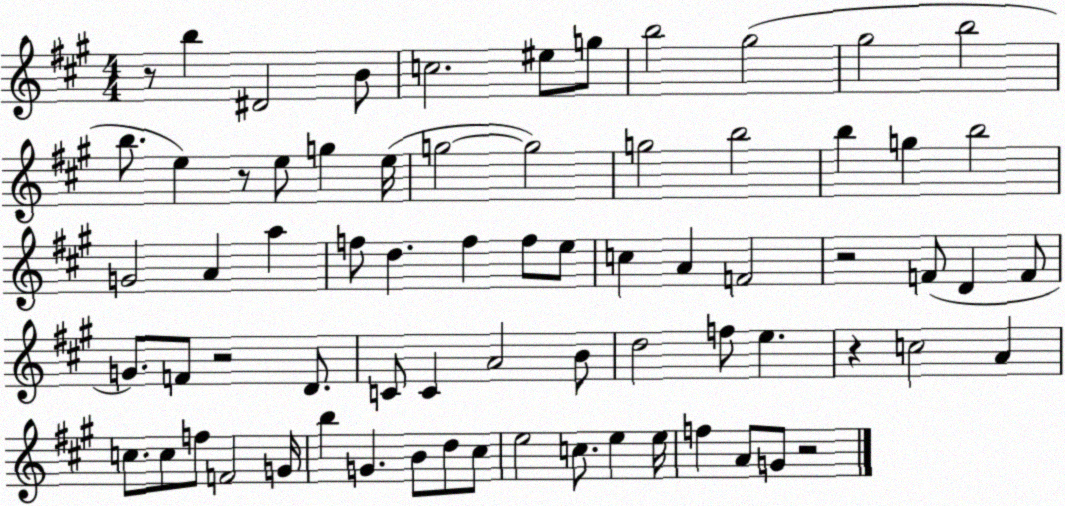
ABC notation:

X:1
T:
M:4/4
L:1/8
K:A
z b2 ^D4 B | =c6 ^e =g | b4 (g4 | g4 b4 |
b3/2 e2) z e =g2 (e/2 | =g4- =g4) | =g4 b4 | b2 =g2 b4 |
=G4 A2 a2 | =f d3 =f2 =f e | =c2 A2 =F4 | z4 (=F D2 =F |
=G3/2) =F z4 D3/2 | =C =C2 A4 B | d4 =f e3 | z2 =c4 A2 |
=c3/2 =c =f =F4 =G/2 | b2 =G3 B d c | e4 =c3/2 e2 e/2 | =f2 A =G z4 |]